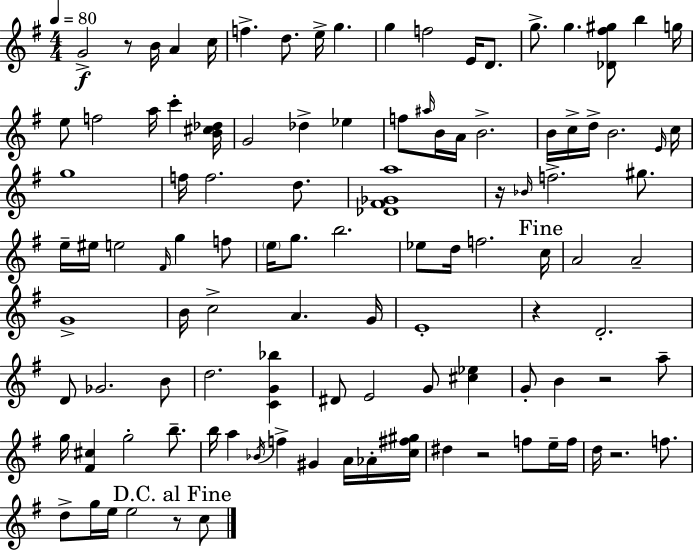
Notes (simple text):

G4/h R/e B4/s A4/q C5/s F5/q. D5/e. E5/s G5/q. G5/q F5/h E4/s D4/e. G5/e. G5/q. [Db4,F#5,G#5]/e B5/q G5/s E5/e F5/h A5/s C6/q [B4,C#5,Db5]/s G4/h Db5/q Eb5/q F5/e {A#5/s} B4/s A4/s B4/h. B4/s C5/s D5/s B4/h. {E4/s} C5/s G5/w F5/s F5/h. D5/e. [Db4,F#4,Gb4,A5]/w R/s {Bb4/s} F5/h. G#5/e. E5/s E#5/s E5/h {F#4/s} G5/q F5/e E5/s G5/e. B5/h. Eb5/e D5/s F5/h. C5/s A4/h A4/h G4/w B4/s C5/h A4/q. G4/s E4/w R/q D4/h. D4/e Gb4/h. B4/e D5/h. [C4,G4,Bb5]/q D#4/e E4/h G4/e [C#5,Eb5]/q G4/e B4/q R/h A5/e G5/s [F#4,C#5]/q G5/h B5/e. B5/s A5/q {Bb4/s} F5/q G#4/q A4/s Ab4/s [C5,F#5,G#5]/s D#5/q R/h F5/e E5/s F5/s D5/s R/h. F5/e. D5/e G5/s E5/s E5/h R/e C5/e